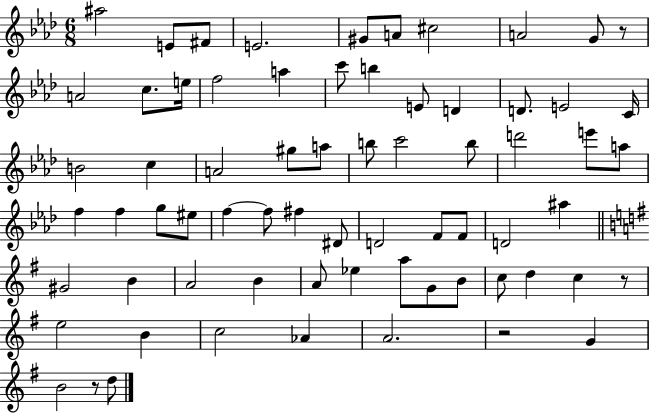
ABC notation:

X:1
T:
M:6/8
L:1/8
K:Ab
^a4 =E ^F | =E6 | ^G =A ^c4 | =A4 G z |
=A4 c3/2 =e/2 | f4 =a2 | c' =b2 =E =D2 | =D3/2 =E4 C/2 |
=B4 c2 | =A4 ^g =a | =b c'4 =b | =d'4 =e' =a |
f2 f2 g ^e | f2- f ^f2 ^D | =D4 F F | =D4 ^a2 ||
K:Em
^G4 B2 | A4 B2 | A _e2 a G B | c d2 c2 z |
e4 B2 | c4 _A2 | A6 | z4 G2 |
B4 z d |]